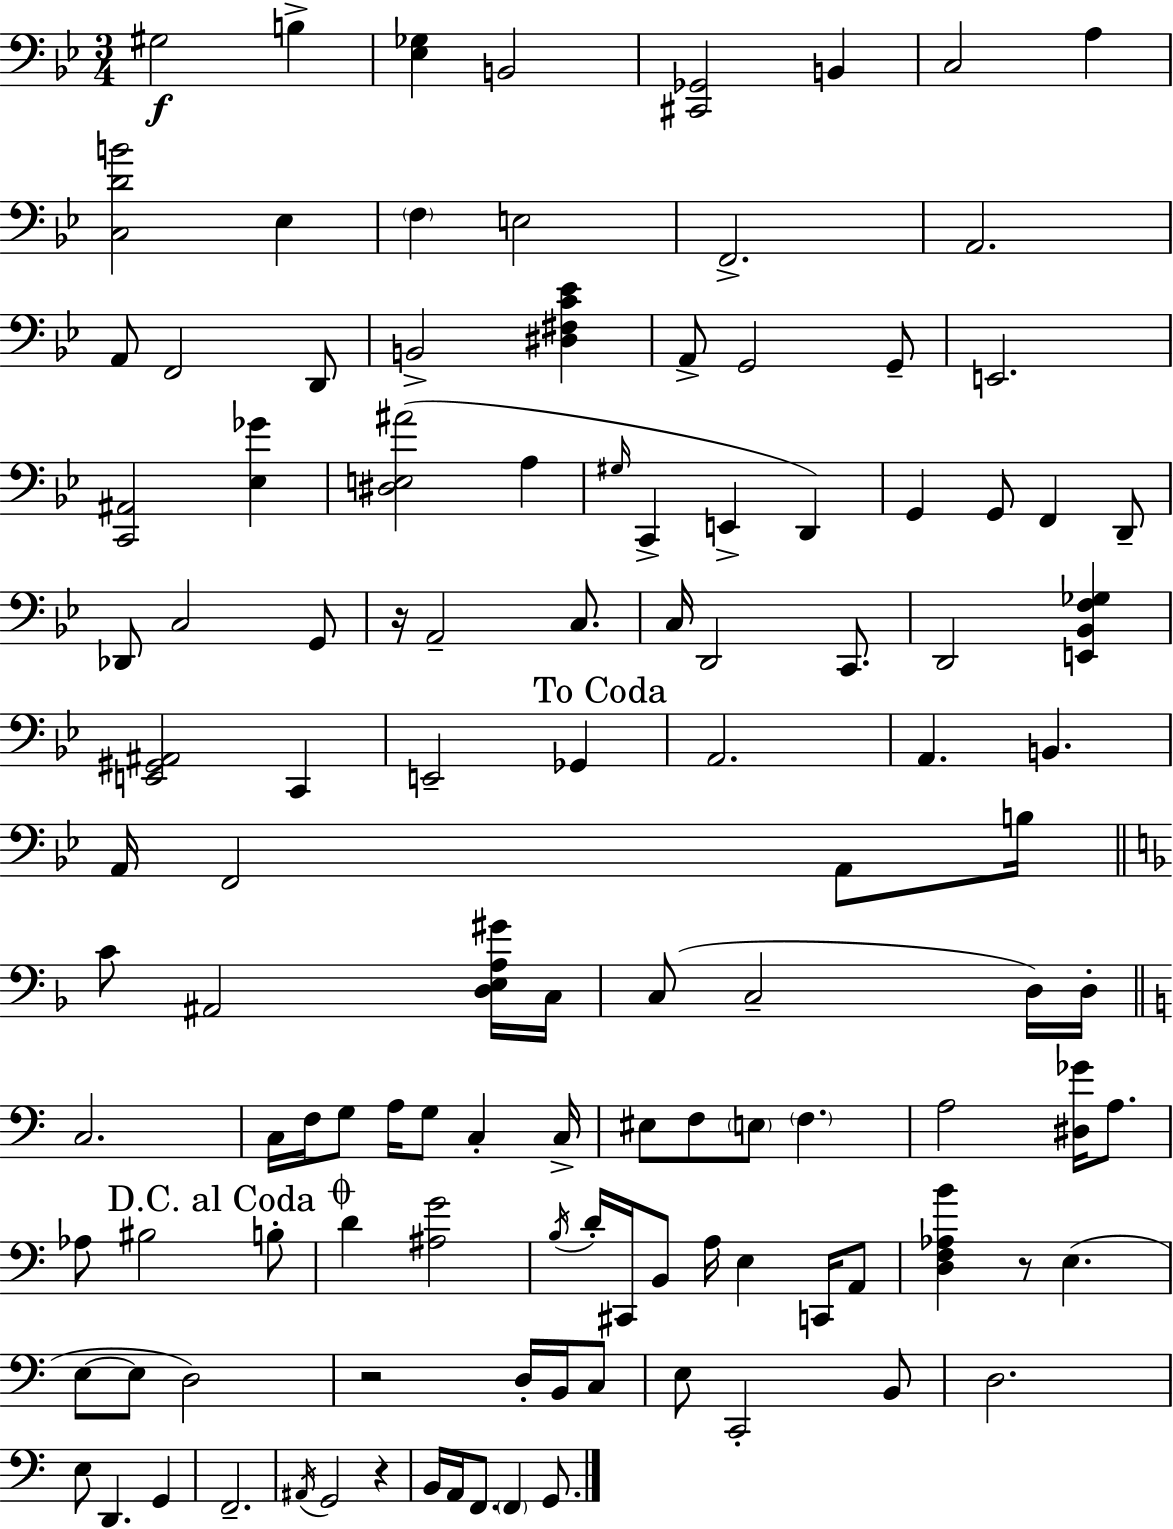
G#3/h B3/q [Eb3,Gb3]/q B2/h [C#2,Gb2]/h B2/q C3/h A3/q [C3,D4,B4]/h Eb3/q F3/q E3/h F2/h. A2/h. A2/e F2/h D2/e B2/h [D#3,F#3,C4,Eb4]/q A2/e G2/h G2/e E2/h. [C2,A#2]/h [Eb3,Gb4]/q [D#3,E3,A#4]/h A3/q {G#3/s} C2/q E2/q D2/q G2/q G2/e F2/q D2/e Db2/e C3/h G2/e R/s A2/h C3/e. C3/s D2/h C2/e. D2/h [E2,Bb2,F3,Gb3]/q [E2,G#2,A#2]/h C2/q E2/h Gb2/q A2/h. A2/q. B2/q. A2/s F2/h A2/e B3/s C4/e A#2/h [D3,E3,A3,G#4]/s C3/s C3/e C3/h D3/s D3/s C3/h. C3/s F3/s G3/e A3/s G3/e C3/q C3/s E#3/e F3/e E3/e F3/q. A3/h [D#3,Gb4]/s A3/e. Ab3/e B#3/h B3/e D4/q [A#3,G4]/h {B3/s} D4/s C#2/s B2/e A3/s E3/q C2/s A2/e [D3,F3,Ab3,B4]/q R/e E3/q. E3/e E3/e D3/h R/h D3/s B2/s C3/e E3/e C2/h B2/e D3/h. E3/e D2/q. G2/q F2/h. {A#2/s} G2/h R/q B2/s A2/s F2/e. F2/q G2/e.